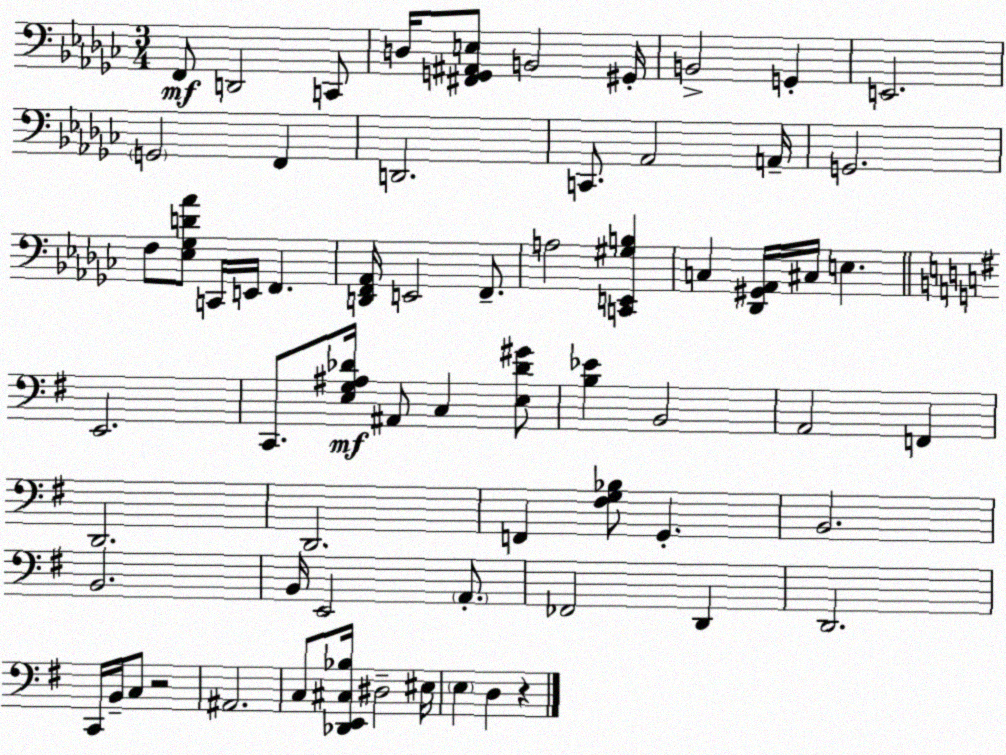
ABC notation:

X:1
T:
M:3/4
L:1/8
K:Ebm clef=bass
!mf!F,, =D,,4 =C,, | =D,/2 [^F,,=G,,^A,,=E,] =B,,4 .^G,,/2 | !accent!=B,,4 .=G,,2 | =E,,6 |
=G,,4 F,,2 | =D,,6 | =C,,3/2 A,,4 !tenuto!=A,,/2 | =G,,6 |
F, [E,G,=DA] =C,,/2 =E,,/2 F,,3 | [=D,,F,,A,,]/2 =E,,4 !tenuto!F,,3/2 | =A,4 [=C,,=E,,^G,=B,]2 | =C,2 [D,,^G,,A,,]/2 ^C,/2 =E,3 ||
K:Em clef=bass
E,,6 | C,,3/2 !mf![E,G,^A,_D]/2 ^A,, C,2 [E,_D^G] | [B,_E]2 B,,4 | A,,4 =F,,2 |
D,,6 | D,,6 | =F,,2 [^F,G,_B,] .G,,3 | B,,6 |
B,,6 | B,,/2 E,,4 .A,,3/2 | _F,,4 D,,2 | D,,6 |
C,,/2 !tenuto!B,,/2 C, z4 | ^A,,6 | C, [_D,,E,,^C,_B,]/2 !tenuto!^D,4 ^E,/2 | E,2 D,2 z2 |]